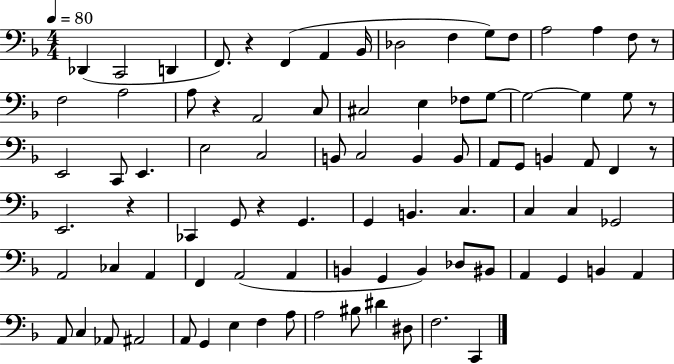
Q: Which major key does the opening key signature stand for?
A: F major